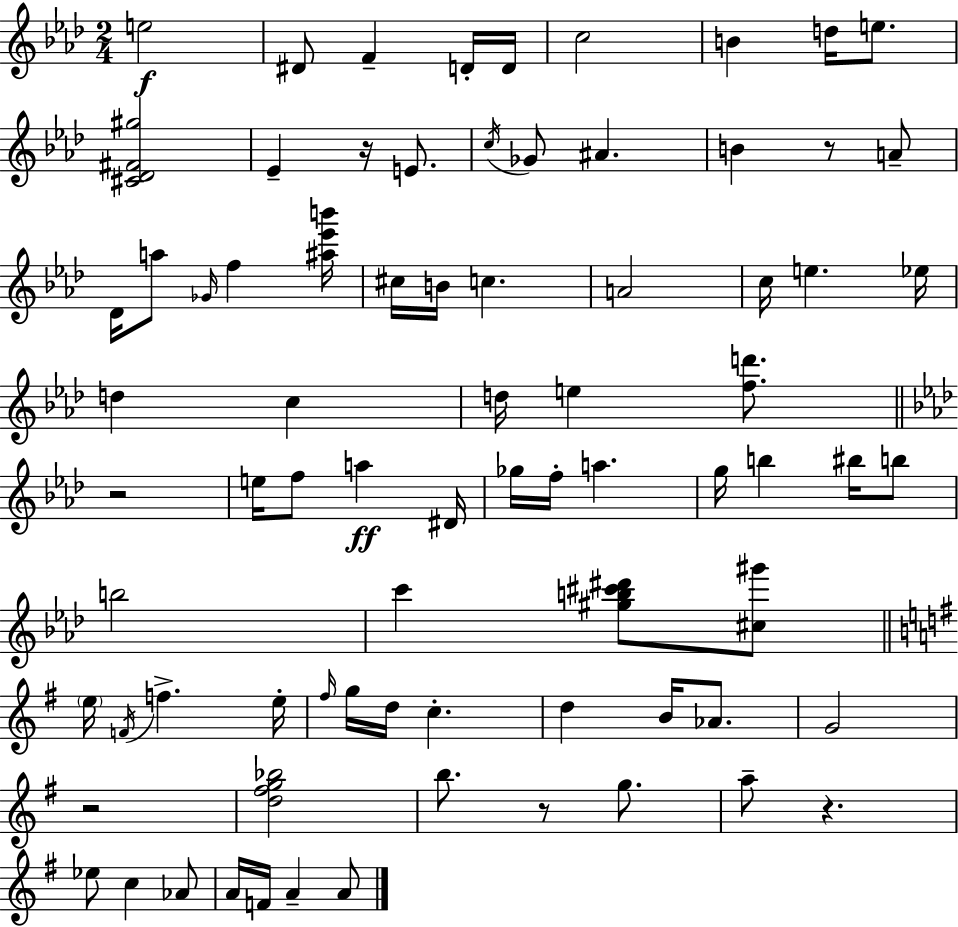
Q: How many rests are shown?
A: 6